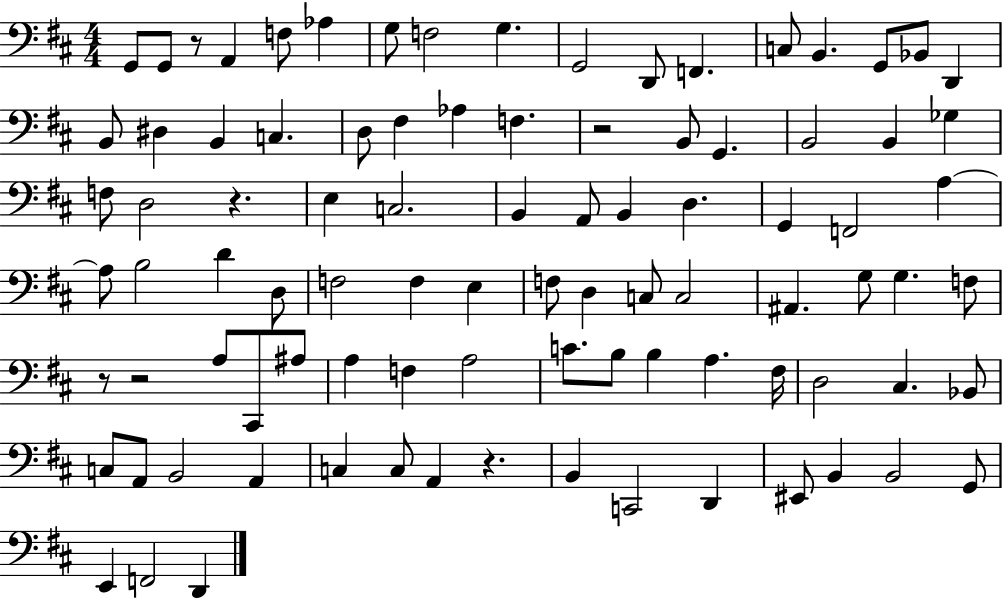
G2/e G2/e R/e A2/q F3/e Ab3/q G3/e F3/h G3/q. G2/h D2/e F2/q. C3/e B2/q. G2/e Bb2/e D2/q B2/e D#3/q B2/q C3/q. D3/e F#3/q Ab3/q F3/q. R/h B2/e G2/q. B2/h B2/q Gb3/q F3/e D3/h R/q. E3/q C3/h. B2/q A2/e B2/q D3/q. G2/q F2/h A3/q A3/e B3/h D4/q D3/e F3/h F3/q E3/q F3/e D3/q C3/e C3/h A#2/q. G3/e G3/q. F3/e R/e R/h A3/e C#2/e A#3/e A3/q F3/q A3/h C4/e. B3/e B3/q A3/q. F#3/s D3/h C#3/q. Bb2/e C3/e A2/e B2/h A2/q C3/q C3/e A2/q R/q. B2/q C2/h D2/q E#2/e B2/q B2/h G2/e E2/q F2/h D2/q